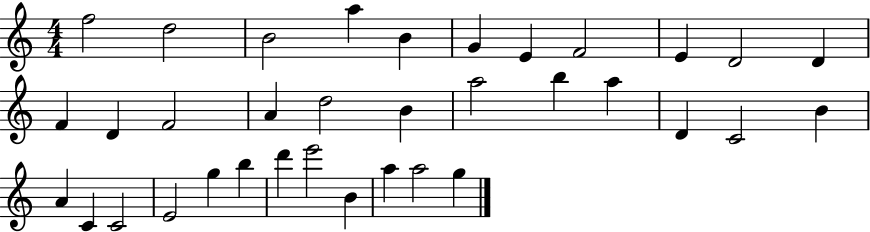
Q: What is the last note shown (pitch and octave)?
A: G5